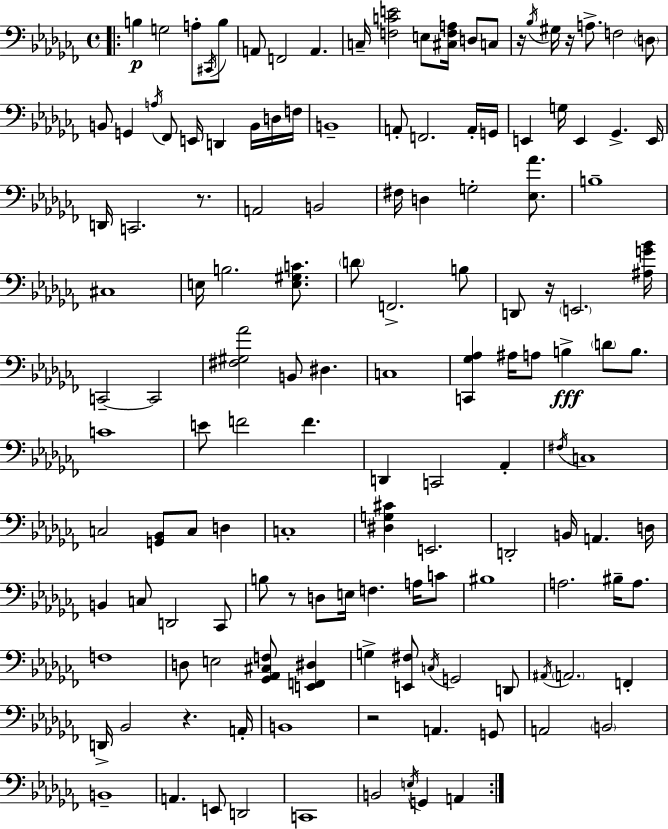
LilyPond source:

{
  \clef bass
  \time 4/4
  \defaultTimeSignature
  \key aes \minor
  \repeat volta 2 { \bar ".|:" b4\p g2 a8-. \acciaccatura { cis,16 } b8 | a,8 f,2 a,4. | c16-- <f c' e'>2 e8 <cis f a>16 d8 c8 | r16 \acciaccatura { bes16 } gis16 r16 a8.-> f2 \parenthesize d8 | \break b,8 g,4 \acciaccatura { a16 } fes,8 e,16 d,4 b,16 d16 f16 | b,1-- | a,8-. f,2. a,16-. g,16 | e,4 g16 e,4 ges,4.-> e,16 | \break d,16 c,2. r8. | a,2 b,2 | fis16 d4 g2-. <ees aes'>8. | b1-- | \break cis1 | e16 b2. <e gis c'>8. | \parenthesize d'8 f,2.-> b8 | d,8 r16 \parenthesize e,2. <ais g' bes'>16 | \break c,2--~ c,2 | <fis gis aes'>2 b,8 dis4. | c1 | <c, ges aes>4 ais16 a8 b4->\fff \parenthesize d'8 b8. | \break c'1 | e'8 f'2 f'4. | d,4 c,2 aes,4-. | \acciaccatura { fis16 } c1 | \break c2 <g, bes,>8 c8 d4 | c1-. | <dis g cis'>4 e,2. | d,2-. b,16 a,4. d16 | \break b,4 c8 d,2 ces,8 | b8 r8 d8 e16 f4. a16 c'8 | bis1 | a2. bis16-- a8. | \break f1 | d8 e2 <ges, aes, cis f>8 <e, f, dis>4 | g4-> <e, fis>8 \acciaccatura { c16 } g,2 d,8 | \acciaccatura { ais,16 } \parenthesize a,2. f,4-. | \break d,16-> bes,2 r4. a,16-. | b,1 | r2 a,4. g,8 | a,2 \parenthesize b,2 | \break b,1-- | a,4. e,8 d,2 | c,1 | b,2 \acciaccatura { e16 } g,4 a,4 | \break }
}